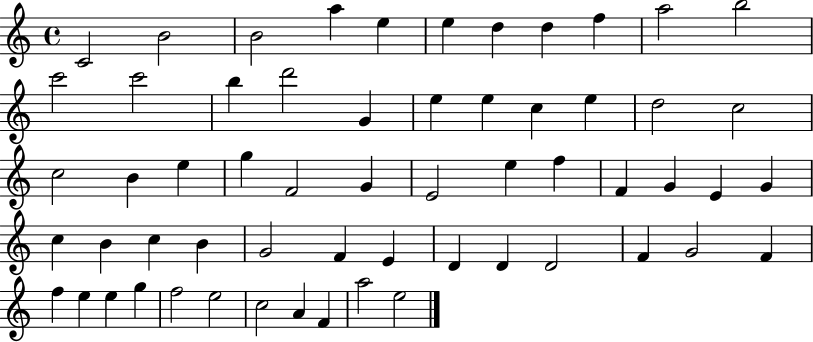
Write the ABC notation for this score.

X:1
T:
M:C
L:1/8
K:C
C4 B4 | B4 a2 e2 | e2 d2 d2 f2 | a4 b4 |
c'4 c'4 | b2 d'4 G2 | e2 e2 c2 e2 | d4 c4 |
c4 B2 e2 | g2 F4 G2 | E4 e2 f2 | F2 G2 E2 G2 |
c2 B2 c2 B2 | G4 F2 E2 | D2 D2 D4 | F2 G4 F2 |
f2 e2 e2 g2 | f4 e4 | c4 A2 F2 | a4 e4 |]